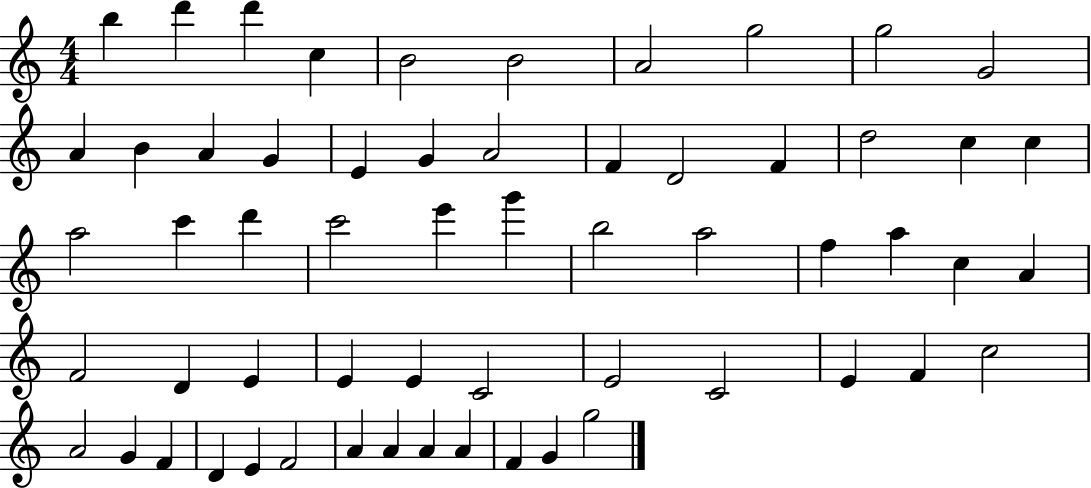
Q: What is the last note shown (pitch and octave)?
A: G5